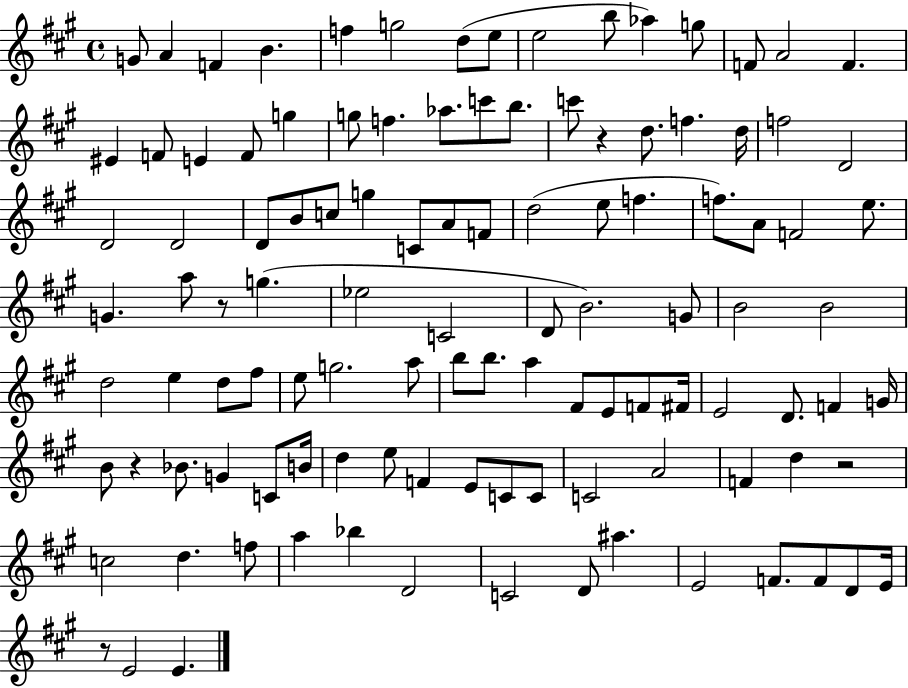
{
  \clef treble
  \time 4/4
  \defaultTimeSignature
  \key a \major
  g'8 a'4 f'4 b'4. | f''4 g''2 d''8( e''8 | e''2 b''8 aes''4) g''8 | f'8 a'2 f'4. | \break eis'4 f'8 e'4 f'8 g''4 | g''8 f''4. aes''8. c'''8 b''8. | c'''8 r4 d''8. f''4. d''16 | f''2 d'2 | \break d'2 d'2 | d'8 b'8 c''8 g''4 c'8 a'8 f'8 | d''2( e''8 f''4. | f''8.) a'8 f'2 e''8. | \break g'4. a''8 r8 g''4.( | ees''2 c'2 | d'8 b'2.) g'8 | b'2 b'2 | \break d''2 e''4 d''8 fis''8 | e''8 g''2. a''8 | b''8 b''8. a''4 fis'8 e'8 f'8 fis'16 | e'2 d'8. f'4 g'16 | \break b'8 r4 bes'8. g'4 c'8 b'16 | d''4 e''8 f'4 e'8 c'8 c'8 | c'2 a'2 | f'4 d''4 r2 | \break c''2 d''4. f''8 | a''4 bes''4 d'2 | c'2 d'8 ais''4. | e'2 f'8. f'8 d'8 e'16 | \break r8 e'2 e'4. | \bar "|."
}